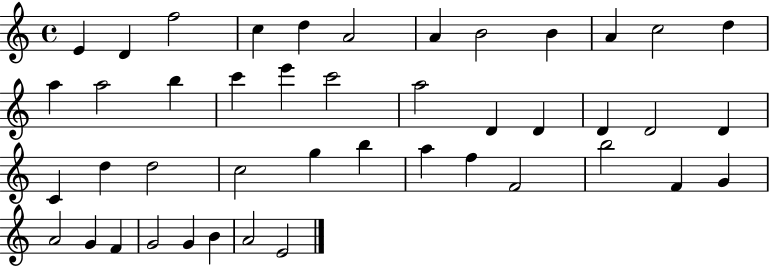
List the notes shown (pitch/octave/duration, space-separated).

E4/q D4/q F5/h C5/q D5/q A4/h A4/q B4/h B4/q A4/q C5/h D5/q A5/q A5/h B5/q C6/q E6/q C6/h A5/h D4/q D4/q D4/q D4/h D4/q C4/q D5/q D5/h C5/h G5/q B5/q A5/q F5/q F4/h B5/h F4/q G4/q A4/h G4/q F4/q G4/h G4/q B4/q A4/h E4/h